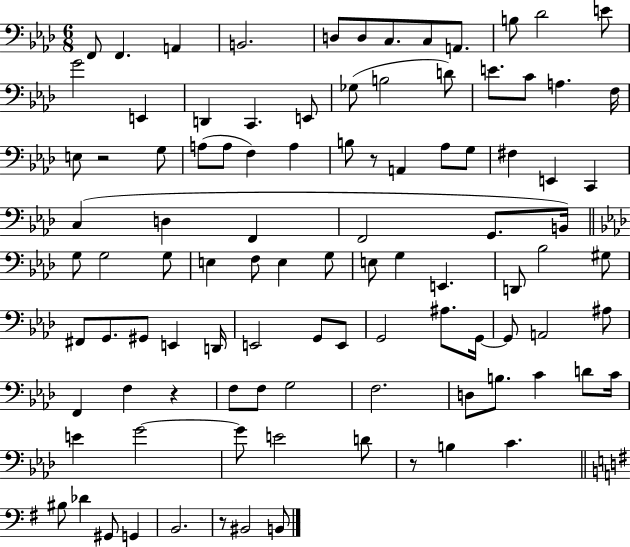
X:1
T:
M:6/8
L:1/8
K:Ab clef=bass
F,, F,,3 =A,,2 | =B,,6 | =D, =D, C,3/2 C, =A,,3/2 | =B, D4 =E |
G4 =E,,2 | =D,,2 C,,3 =E,, | (_G, =B,4 =D) | =E3/2 C =A,3 F,/2 |
=E, z4 G, | (=A, =A, F,2) =A,2 | =B, z =A,,2 _A, G, | ^F,2 =E,,2 C,,2 |
(C,2 =D,2 F,,2 | F,,4 G,,3/2 =B,,/2) ||
K:Fm clef=bass
G, G,4 G, | =E,2 F, =E,2 G, | =E, G,2 =E,,3 | =D,, B,4 ^G, |
^F,, G,,3/2 ^G,, =E,,2 =D,,/2 | =E,,4 G,, =E,, | G,,4 ^A,3/2 G,,/2- | G,, =A,,4 ^A, |
F,,2 F,2 z2 | F, F, G,4 | F,6 | =D, =B,3/2 C2 =D C/2 |
=E2 G4- | G =E4 =D | z =B,2 C3 ||
K:G clef=bass
^B, _D2 ^G,, =G,,2 | B,,6 | z ^B,,4 =B,, |]